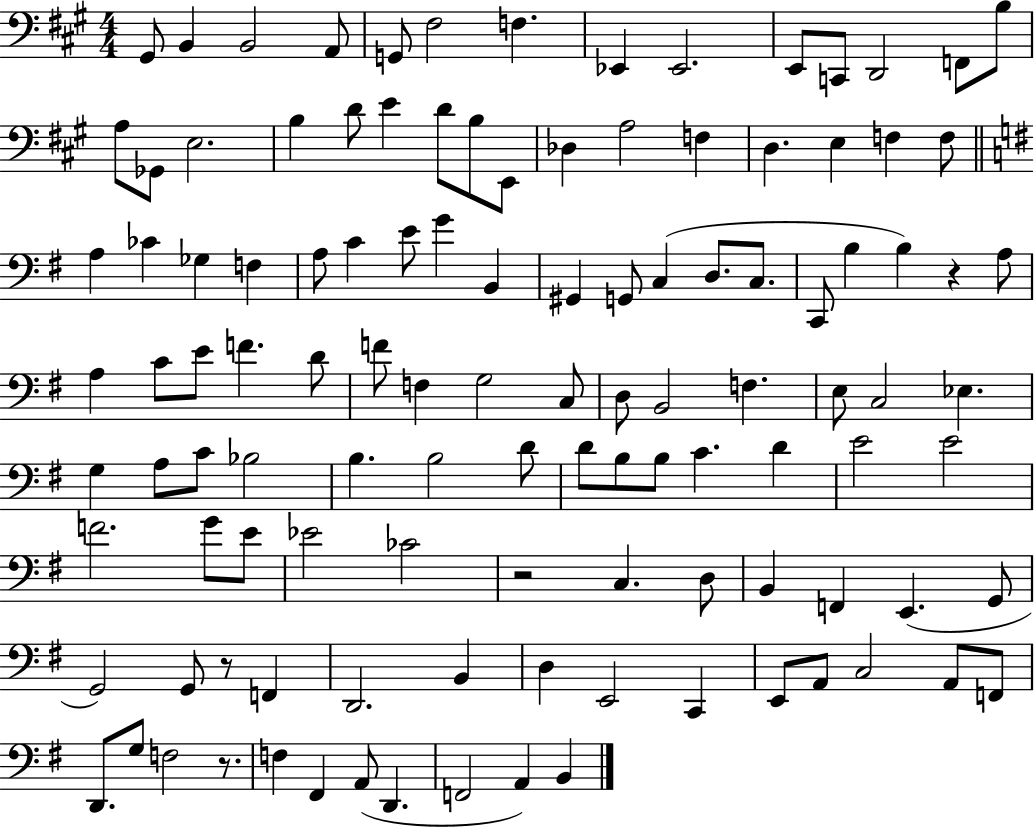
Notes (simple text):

G#2/e B2/q B2/h A2/e G2/e F#3/h F3/q. Eb2/q Eb2/h. E2/e C2/e D2/h F2/e B3/e A3/e Gb2/e E3/h. B3/q D4/e E4/q D4/e B3/e E2/e Db3/q A3/h F3/q D3/q. E3/q F3/q F3/e A3/q Cb4/q Gb3/q F3/q A3/e C4/q E4/e G4/q B2/q G#2/q G2/e C3/q D3/e. C3/e. C2/e B3/q B3/q R/q A3/e A3/q C4/e E4/e F4/q. D4/e F4/e F3/q G3/h C3/e D3/e B2/h F3/q. E3/e C3/h Eb3/q. G3/q A3/e C4/e Bb3/h B3/q. B3/h D4/e D4/e B3/e B3/e C4/q. D4/q E4/h E4/h F4/h. G4/e E4/e Eb4/h Cb4/h R/h C3/q. D3/e B2/q F2/q E2/q. G2/e G2/h G2/e R/e F2/q D2/h. B2/q D3/q E2/h C2/q E2/e A2/e C3/h A2/e F2/e D2/e. G3/e F3/h R/e. F3/q F#2/q A2/e D2/q. F2/h A2/q B2/q